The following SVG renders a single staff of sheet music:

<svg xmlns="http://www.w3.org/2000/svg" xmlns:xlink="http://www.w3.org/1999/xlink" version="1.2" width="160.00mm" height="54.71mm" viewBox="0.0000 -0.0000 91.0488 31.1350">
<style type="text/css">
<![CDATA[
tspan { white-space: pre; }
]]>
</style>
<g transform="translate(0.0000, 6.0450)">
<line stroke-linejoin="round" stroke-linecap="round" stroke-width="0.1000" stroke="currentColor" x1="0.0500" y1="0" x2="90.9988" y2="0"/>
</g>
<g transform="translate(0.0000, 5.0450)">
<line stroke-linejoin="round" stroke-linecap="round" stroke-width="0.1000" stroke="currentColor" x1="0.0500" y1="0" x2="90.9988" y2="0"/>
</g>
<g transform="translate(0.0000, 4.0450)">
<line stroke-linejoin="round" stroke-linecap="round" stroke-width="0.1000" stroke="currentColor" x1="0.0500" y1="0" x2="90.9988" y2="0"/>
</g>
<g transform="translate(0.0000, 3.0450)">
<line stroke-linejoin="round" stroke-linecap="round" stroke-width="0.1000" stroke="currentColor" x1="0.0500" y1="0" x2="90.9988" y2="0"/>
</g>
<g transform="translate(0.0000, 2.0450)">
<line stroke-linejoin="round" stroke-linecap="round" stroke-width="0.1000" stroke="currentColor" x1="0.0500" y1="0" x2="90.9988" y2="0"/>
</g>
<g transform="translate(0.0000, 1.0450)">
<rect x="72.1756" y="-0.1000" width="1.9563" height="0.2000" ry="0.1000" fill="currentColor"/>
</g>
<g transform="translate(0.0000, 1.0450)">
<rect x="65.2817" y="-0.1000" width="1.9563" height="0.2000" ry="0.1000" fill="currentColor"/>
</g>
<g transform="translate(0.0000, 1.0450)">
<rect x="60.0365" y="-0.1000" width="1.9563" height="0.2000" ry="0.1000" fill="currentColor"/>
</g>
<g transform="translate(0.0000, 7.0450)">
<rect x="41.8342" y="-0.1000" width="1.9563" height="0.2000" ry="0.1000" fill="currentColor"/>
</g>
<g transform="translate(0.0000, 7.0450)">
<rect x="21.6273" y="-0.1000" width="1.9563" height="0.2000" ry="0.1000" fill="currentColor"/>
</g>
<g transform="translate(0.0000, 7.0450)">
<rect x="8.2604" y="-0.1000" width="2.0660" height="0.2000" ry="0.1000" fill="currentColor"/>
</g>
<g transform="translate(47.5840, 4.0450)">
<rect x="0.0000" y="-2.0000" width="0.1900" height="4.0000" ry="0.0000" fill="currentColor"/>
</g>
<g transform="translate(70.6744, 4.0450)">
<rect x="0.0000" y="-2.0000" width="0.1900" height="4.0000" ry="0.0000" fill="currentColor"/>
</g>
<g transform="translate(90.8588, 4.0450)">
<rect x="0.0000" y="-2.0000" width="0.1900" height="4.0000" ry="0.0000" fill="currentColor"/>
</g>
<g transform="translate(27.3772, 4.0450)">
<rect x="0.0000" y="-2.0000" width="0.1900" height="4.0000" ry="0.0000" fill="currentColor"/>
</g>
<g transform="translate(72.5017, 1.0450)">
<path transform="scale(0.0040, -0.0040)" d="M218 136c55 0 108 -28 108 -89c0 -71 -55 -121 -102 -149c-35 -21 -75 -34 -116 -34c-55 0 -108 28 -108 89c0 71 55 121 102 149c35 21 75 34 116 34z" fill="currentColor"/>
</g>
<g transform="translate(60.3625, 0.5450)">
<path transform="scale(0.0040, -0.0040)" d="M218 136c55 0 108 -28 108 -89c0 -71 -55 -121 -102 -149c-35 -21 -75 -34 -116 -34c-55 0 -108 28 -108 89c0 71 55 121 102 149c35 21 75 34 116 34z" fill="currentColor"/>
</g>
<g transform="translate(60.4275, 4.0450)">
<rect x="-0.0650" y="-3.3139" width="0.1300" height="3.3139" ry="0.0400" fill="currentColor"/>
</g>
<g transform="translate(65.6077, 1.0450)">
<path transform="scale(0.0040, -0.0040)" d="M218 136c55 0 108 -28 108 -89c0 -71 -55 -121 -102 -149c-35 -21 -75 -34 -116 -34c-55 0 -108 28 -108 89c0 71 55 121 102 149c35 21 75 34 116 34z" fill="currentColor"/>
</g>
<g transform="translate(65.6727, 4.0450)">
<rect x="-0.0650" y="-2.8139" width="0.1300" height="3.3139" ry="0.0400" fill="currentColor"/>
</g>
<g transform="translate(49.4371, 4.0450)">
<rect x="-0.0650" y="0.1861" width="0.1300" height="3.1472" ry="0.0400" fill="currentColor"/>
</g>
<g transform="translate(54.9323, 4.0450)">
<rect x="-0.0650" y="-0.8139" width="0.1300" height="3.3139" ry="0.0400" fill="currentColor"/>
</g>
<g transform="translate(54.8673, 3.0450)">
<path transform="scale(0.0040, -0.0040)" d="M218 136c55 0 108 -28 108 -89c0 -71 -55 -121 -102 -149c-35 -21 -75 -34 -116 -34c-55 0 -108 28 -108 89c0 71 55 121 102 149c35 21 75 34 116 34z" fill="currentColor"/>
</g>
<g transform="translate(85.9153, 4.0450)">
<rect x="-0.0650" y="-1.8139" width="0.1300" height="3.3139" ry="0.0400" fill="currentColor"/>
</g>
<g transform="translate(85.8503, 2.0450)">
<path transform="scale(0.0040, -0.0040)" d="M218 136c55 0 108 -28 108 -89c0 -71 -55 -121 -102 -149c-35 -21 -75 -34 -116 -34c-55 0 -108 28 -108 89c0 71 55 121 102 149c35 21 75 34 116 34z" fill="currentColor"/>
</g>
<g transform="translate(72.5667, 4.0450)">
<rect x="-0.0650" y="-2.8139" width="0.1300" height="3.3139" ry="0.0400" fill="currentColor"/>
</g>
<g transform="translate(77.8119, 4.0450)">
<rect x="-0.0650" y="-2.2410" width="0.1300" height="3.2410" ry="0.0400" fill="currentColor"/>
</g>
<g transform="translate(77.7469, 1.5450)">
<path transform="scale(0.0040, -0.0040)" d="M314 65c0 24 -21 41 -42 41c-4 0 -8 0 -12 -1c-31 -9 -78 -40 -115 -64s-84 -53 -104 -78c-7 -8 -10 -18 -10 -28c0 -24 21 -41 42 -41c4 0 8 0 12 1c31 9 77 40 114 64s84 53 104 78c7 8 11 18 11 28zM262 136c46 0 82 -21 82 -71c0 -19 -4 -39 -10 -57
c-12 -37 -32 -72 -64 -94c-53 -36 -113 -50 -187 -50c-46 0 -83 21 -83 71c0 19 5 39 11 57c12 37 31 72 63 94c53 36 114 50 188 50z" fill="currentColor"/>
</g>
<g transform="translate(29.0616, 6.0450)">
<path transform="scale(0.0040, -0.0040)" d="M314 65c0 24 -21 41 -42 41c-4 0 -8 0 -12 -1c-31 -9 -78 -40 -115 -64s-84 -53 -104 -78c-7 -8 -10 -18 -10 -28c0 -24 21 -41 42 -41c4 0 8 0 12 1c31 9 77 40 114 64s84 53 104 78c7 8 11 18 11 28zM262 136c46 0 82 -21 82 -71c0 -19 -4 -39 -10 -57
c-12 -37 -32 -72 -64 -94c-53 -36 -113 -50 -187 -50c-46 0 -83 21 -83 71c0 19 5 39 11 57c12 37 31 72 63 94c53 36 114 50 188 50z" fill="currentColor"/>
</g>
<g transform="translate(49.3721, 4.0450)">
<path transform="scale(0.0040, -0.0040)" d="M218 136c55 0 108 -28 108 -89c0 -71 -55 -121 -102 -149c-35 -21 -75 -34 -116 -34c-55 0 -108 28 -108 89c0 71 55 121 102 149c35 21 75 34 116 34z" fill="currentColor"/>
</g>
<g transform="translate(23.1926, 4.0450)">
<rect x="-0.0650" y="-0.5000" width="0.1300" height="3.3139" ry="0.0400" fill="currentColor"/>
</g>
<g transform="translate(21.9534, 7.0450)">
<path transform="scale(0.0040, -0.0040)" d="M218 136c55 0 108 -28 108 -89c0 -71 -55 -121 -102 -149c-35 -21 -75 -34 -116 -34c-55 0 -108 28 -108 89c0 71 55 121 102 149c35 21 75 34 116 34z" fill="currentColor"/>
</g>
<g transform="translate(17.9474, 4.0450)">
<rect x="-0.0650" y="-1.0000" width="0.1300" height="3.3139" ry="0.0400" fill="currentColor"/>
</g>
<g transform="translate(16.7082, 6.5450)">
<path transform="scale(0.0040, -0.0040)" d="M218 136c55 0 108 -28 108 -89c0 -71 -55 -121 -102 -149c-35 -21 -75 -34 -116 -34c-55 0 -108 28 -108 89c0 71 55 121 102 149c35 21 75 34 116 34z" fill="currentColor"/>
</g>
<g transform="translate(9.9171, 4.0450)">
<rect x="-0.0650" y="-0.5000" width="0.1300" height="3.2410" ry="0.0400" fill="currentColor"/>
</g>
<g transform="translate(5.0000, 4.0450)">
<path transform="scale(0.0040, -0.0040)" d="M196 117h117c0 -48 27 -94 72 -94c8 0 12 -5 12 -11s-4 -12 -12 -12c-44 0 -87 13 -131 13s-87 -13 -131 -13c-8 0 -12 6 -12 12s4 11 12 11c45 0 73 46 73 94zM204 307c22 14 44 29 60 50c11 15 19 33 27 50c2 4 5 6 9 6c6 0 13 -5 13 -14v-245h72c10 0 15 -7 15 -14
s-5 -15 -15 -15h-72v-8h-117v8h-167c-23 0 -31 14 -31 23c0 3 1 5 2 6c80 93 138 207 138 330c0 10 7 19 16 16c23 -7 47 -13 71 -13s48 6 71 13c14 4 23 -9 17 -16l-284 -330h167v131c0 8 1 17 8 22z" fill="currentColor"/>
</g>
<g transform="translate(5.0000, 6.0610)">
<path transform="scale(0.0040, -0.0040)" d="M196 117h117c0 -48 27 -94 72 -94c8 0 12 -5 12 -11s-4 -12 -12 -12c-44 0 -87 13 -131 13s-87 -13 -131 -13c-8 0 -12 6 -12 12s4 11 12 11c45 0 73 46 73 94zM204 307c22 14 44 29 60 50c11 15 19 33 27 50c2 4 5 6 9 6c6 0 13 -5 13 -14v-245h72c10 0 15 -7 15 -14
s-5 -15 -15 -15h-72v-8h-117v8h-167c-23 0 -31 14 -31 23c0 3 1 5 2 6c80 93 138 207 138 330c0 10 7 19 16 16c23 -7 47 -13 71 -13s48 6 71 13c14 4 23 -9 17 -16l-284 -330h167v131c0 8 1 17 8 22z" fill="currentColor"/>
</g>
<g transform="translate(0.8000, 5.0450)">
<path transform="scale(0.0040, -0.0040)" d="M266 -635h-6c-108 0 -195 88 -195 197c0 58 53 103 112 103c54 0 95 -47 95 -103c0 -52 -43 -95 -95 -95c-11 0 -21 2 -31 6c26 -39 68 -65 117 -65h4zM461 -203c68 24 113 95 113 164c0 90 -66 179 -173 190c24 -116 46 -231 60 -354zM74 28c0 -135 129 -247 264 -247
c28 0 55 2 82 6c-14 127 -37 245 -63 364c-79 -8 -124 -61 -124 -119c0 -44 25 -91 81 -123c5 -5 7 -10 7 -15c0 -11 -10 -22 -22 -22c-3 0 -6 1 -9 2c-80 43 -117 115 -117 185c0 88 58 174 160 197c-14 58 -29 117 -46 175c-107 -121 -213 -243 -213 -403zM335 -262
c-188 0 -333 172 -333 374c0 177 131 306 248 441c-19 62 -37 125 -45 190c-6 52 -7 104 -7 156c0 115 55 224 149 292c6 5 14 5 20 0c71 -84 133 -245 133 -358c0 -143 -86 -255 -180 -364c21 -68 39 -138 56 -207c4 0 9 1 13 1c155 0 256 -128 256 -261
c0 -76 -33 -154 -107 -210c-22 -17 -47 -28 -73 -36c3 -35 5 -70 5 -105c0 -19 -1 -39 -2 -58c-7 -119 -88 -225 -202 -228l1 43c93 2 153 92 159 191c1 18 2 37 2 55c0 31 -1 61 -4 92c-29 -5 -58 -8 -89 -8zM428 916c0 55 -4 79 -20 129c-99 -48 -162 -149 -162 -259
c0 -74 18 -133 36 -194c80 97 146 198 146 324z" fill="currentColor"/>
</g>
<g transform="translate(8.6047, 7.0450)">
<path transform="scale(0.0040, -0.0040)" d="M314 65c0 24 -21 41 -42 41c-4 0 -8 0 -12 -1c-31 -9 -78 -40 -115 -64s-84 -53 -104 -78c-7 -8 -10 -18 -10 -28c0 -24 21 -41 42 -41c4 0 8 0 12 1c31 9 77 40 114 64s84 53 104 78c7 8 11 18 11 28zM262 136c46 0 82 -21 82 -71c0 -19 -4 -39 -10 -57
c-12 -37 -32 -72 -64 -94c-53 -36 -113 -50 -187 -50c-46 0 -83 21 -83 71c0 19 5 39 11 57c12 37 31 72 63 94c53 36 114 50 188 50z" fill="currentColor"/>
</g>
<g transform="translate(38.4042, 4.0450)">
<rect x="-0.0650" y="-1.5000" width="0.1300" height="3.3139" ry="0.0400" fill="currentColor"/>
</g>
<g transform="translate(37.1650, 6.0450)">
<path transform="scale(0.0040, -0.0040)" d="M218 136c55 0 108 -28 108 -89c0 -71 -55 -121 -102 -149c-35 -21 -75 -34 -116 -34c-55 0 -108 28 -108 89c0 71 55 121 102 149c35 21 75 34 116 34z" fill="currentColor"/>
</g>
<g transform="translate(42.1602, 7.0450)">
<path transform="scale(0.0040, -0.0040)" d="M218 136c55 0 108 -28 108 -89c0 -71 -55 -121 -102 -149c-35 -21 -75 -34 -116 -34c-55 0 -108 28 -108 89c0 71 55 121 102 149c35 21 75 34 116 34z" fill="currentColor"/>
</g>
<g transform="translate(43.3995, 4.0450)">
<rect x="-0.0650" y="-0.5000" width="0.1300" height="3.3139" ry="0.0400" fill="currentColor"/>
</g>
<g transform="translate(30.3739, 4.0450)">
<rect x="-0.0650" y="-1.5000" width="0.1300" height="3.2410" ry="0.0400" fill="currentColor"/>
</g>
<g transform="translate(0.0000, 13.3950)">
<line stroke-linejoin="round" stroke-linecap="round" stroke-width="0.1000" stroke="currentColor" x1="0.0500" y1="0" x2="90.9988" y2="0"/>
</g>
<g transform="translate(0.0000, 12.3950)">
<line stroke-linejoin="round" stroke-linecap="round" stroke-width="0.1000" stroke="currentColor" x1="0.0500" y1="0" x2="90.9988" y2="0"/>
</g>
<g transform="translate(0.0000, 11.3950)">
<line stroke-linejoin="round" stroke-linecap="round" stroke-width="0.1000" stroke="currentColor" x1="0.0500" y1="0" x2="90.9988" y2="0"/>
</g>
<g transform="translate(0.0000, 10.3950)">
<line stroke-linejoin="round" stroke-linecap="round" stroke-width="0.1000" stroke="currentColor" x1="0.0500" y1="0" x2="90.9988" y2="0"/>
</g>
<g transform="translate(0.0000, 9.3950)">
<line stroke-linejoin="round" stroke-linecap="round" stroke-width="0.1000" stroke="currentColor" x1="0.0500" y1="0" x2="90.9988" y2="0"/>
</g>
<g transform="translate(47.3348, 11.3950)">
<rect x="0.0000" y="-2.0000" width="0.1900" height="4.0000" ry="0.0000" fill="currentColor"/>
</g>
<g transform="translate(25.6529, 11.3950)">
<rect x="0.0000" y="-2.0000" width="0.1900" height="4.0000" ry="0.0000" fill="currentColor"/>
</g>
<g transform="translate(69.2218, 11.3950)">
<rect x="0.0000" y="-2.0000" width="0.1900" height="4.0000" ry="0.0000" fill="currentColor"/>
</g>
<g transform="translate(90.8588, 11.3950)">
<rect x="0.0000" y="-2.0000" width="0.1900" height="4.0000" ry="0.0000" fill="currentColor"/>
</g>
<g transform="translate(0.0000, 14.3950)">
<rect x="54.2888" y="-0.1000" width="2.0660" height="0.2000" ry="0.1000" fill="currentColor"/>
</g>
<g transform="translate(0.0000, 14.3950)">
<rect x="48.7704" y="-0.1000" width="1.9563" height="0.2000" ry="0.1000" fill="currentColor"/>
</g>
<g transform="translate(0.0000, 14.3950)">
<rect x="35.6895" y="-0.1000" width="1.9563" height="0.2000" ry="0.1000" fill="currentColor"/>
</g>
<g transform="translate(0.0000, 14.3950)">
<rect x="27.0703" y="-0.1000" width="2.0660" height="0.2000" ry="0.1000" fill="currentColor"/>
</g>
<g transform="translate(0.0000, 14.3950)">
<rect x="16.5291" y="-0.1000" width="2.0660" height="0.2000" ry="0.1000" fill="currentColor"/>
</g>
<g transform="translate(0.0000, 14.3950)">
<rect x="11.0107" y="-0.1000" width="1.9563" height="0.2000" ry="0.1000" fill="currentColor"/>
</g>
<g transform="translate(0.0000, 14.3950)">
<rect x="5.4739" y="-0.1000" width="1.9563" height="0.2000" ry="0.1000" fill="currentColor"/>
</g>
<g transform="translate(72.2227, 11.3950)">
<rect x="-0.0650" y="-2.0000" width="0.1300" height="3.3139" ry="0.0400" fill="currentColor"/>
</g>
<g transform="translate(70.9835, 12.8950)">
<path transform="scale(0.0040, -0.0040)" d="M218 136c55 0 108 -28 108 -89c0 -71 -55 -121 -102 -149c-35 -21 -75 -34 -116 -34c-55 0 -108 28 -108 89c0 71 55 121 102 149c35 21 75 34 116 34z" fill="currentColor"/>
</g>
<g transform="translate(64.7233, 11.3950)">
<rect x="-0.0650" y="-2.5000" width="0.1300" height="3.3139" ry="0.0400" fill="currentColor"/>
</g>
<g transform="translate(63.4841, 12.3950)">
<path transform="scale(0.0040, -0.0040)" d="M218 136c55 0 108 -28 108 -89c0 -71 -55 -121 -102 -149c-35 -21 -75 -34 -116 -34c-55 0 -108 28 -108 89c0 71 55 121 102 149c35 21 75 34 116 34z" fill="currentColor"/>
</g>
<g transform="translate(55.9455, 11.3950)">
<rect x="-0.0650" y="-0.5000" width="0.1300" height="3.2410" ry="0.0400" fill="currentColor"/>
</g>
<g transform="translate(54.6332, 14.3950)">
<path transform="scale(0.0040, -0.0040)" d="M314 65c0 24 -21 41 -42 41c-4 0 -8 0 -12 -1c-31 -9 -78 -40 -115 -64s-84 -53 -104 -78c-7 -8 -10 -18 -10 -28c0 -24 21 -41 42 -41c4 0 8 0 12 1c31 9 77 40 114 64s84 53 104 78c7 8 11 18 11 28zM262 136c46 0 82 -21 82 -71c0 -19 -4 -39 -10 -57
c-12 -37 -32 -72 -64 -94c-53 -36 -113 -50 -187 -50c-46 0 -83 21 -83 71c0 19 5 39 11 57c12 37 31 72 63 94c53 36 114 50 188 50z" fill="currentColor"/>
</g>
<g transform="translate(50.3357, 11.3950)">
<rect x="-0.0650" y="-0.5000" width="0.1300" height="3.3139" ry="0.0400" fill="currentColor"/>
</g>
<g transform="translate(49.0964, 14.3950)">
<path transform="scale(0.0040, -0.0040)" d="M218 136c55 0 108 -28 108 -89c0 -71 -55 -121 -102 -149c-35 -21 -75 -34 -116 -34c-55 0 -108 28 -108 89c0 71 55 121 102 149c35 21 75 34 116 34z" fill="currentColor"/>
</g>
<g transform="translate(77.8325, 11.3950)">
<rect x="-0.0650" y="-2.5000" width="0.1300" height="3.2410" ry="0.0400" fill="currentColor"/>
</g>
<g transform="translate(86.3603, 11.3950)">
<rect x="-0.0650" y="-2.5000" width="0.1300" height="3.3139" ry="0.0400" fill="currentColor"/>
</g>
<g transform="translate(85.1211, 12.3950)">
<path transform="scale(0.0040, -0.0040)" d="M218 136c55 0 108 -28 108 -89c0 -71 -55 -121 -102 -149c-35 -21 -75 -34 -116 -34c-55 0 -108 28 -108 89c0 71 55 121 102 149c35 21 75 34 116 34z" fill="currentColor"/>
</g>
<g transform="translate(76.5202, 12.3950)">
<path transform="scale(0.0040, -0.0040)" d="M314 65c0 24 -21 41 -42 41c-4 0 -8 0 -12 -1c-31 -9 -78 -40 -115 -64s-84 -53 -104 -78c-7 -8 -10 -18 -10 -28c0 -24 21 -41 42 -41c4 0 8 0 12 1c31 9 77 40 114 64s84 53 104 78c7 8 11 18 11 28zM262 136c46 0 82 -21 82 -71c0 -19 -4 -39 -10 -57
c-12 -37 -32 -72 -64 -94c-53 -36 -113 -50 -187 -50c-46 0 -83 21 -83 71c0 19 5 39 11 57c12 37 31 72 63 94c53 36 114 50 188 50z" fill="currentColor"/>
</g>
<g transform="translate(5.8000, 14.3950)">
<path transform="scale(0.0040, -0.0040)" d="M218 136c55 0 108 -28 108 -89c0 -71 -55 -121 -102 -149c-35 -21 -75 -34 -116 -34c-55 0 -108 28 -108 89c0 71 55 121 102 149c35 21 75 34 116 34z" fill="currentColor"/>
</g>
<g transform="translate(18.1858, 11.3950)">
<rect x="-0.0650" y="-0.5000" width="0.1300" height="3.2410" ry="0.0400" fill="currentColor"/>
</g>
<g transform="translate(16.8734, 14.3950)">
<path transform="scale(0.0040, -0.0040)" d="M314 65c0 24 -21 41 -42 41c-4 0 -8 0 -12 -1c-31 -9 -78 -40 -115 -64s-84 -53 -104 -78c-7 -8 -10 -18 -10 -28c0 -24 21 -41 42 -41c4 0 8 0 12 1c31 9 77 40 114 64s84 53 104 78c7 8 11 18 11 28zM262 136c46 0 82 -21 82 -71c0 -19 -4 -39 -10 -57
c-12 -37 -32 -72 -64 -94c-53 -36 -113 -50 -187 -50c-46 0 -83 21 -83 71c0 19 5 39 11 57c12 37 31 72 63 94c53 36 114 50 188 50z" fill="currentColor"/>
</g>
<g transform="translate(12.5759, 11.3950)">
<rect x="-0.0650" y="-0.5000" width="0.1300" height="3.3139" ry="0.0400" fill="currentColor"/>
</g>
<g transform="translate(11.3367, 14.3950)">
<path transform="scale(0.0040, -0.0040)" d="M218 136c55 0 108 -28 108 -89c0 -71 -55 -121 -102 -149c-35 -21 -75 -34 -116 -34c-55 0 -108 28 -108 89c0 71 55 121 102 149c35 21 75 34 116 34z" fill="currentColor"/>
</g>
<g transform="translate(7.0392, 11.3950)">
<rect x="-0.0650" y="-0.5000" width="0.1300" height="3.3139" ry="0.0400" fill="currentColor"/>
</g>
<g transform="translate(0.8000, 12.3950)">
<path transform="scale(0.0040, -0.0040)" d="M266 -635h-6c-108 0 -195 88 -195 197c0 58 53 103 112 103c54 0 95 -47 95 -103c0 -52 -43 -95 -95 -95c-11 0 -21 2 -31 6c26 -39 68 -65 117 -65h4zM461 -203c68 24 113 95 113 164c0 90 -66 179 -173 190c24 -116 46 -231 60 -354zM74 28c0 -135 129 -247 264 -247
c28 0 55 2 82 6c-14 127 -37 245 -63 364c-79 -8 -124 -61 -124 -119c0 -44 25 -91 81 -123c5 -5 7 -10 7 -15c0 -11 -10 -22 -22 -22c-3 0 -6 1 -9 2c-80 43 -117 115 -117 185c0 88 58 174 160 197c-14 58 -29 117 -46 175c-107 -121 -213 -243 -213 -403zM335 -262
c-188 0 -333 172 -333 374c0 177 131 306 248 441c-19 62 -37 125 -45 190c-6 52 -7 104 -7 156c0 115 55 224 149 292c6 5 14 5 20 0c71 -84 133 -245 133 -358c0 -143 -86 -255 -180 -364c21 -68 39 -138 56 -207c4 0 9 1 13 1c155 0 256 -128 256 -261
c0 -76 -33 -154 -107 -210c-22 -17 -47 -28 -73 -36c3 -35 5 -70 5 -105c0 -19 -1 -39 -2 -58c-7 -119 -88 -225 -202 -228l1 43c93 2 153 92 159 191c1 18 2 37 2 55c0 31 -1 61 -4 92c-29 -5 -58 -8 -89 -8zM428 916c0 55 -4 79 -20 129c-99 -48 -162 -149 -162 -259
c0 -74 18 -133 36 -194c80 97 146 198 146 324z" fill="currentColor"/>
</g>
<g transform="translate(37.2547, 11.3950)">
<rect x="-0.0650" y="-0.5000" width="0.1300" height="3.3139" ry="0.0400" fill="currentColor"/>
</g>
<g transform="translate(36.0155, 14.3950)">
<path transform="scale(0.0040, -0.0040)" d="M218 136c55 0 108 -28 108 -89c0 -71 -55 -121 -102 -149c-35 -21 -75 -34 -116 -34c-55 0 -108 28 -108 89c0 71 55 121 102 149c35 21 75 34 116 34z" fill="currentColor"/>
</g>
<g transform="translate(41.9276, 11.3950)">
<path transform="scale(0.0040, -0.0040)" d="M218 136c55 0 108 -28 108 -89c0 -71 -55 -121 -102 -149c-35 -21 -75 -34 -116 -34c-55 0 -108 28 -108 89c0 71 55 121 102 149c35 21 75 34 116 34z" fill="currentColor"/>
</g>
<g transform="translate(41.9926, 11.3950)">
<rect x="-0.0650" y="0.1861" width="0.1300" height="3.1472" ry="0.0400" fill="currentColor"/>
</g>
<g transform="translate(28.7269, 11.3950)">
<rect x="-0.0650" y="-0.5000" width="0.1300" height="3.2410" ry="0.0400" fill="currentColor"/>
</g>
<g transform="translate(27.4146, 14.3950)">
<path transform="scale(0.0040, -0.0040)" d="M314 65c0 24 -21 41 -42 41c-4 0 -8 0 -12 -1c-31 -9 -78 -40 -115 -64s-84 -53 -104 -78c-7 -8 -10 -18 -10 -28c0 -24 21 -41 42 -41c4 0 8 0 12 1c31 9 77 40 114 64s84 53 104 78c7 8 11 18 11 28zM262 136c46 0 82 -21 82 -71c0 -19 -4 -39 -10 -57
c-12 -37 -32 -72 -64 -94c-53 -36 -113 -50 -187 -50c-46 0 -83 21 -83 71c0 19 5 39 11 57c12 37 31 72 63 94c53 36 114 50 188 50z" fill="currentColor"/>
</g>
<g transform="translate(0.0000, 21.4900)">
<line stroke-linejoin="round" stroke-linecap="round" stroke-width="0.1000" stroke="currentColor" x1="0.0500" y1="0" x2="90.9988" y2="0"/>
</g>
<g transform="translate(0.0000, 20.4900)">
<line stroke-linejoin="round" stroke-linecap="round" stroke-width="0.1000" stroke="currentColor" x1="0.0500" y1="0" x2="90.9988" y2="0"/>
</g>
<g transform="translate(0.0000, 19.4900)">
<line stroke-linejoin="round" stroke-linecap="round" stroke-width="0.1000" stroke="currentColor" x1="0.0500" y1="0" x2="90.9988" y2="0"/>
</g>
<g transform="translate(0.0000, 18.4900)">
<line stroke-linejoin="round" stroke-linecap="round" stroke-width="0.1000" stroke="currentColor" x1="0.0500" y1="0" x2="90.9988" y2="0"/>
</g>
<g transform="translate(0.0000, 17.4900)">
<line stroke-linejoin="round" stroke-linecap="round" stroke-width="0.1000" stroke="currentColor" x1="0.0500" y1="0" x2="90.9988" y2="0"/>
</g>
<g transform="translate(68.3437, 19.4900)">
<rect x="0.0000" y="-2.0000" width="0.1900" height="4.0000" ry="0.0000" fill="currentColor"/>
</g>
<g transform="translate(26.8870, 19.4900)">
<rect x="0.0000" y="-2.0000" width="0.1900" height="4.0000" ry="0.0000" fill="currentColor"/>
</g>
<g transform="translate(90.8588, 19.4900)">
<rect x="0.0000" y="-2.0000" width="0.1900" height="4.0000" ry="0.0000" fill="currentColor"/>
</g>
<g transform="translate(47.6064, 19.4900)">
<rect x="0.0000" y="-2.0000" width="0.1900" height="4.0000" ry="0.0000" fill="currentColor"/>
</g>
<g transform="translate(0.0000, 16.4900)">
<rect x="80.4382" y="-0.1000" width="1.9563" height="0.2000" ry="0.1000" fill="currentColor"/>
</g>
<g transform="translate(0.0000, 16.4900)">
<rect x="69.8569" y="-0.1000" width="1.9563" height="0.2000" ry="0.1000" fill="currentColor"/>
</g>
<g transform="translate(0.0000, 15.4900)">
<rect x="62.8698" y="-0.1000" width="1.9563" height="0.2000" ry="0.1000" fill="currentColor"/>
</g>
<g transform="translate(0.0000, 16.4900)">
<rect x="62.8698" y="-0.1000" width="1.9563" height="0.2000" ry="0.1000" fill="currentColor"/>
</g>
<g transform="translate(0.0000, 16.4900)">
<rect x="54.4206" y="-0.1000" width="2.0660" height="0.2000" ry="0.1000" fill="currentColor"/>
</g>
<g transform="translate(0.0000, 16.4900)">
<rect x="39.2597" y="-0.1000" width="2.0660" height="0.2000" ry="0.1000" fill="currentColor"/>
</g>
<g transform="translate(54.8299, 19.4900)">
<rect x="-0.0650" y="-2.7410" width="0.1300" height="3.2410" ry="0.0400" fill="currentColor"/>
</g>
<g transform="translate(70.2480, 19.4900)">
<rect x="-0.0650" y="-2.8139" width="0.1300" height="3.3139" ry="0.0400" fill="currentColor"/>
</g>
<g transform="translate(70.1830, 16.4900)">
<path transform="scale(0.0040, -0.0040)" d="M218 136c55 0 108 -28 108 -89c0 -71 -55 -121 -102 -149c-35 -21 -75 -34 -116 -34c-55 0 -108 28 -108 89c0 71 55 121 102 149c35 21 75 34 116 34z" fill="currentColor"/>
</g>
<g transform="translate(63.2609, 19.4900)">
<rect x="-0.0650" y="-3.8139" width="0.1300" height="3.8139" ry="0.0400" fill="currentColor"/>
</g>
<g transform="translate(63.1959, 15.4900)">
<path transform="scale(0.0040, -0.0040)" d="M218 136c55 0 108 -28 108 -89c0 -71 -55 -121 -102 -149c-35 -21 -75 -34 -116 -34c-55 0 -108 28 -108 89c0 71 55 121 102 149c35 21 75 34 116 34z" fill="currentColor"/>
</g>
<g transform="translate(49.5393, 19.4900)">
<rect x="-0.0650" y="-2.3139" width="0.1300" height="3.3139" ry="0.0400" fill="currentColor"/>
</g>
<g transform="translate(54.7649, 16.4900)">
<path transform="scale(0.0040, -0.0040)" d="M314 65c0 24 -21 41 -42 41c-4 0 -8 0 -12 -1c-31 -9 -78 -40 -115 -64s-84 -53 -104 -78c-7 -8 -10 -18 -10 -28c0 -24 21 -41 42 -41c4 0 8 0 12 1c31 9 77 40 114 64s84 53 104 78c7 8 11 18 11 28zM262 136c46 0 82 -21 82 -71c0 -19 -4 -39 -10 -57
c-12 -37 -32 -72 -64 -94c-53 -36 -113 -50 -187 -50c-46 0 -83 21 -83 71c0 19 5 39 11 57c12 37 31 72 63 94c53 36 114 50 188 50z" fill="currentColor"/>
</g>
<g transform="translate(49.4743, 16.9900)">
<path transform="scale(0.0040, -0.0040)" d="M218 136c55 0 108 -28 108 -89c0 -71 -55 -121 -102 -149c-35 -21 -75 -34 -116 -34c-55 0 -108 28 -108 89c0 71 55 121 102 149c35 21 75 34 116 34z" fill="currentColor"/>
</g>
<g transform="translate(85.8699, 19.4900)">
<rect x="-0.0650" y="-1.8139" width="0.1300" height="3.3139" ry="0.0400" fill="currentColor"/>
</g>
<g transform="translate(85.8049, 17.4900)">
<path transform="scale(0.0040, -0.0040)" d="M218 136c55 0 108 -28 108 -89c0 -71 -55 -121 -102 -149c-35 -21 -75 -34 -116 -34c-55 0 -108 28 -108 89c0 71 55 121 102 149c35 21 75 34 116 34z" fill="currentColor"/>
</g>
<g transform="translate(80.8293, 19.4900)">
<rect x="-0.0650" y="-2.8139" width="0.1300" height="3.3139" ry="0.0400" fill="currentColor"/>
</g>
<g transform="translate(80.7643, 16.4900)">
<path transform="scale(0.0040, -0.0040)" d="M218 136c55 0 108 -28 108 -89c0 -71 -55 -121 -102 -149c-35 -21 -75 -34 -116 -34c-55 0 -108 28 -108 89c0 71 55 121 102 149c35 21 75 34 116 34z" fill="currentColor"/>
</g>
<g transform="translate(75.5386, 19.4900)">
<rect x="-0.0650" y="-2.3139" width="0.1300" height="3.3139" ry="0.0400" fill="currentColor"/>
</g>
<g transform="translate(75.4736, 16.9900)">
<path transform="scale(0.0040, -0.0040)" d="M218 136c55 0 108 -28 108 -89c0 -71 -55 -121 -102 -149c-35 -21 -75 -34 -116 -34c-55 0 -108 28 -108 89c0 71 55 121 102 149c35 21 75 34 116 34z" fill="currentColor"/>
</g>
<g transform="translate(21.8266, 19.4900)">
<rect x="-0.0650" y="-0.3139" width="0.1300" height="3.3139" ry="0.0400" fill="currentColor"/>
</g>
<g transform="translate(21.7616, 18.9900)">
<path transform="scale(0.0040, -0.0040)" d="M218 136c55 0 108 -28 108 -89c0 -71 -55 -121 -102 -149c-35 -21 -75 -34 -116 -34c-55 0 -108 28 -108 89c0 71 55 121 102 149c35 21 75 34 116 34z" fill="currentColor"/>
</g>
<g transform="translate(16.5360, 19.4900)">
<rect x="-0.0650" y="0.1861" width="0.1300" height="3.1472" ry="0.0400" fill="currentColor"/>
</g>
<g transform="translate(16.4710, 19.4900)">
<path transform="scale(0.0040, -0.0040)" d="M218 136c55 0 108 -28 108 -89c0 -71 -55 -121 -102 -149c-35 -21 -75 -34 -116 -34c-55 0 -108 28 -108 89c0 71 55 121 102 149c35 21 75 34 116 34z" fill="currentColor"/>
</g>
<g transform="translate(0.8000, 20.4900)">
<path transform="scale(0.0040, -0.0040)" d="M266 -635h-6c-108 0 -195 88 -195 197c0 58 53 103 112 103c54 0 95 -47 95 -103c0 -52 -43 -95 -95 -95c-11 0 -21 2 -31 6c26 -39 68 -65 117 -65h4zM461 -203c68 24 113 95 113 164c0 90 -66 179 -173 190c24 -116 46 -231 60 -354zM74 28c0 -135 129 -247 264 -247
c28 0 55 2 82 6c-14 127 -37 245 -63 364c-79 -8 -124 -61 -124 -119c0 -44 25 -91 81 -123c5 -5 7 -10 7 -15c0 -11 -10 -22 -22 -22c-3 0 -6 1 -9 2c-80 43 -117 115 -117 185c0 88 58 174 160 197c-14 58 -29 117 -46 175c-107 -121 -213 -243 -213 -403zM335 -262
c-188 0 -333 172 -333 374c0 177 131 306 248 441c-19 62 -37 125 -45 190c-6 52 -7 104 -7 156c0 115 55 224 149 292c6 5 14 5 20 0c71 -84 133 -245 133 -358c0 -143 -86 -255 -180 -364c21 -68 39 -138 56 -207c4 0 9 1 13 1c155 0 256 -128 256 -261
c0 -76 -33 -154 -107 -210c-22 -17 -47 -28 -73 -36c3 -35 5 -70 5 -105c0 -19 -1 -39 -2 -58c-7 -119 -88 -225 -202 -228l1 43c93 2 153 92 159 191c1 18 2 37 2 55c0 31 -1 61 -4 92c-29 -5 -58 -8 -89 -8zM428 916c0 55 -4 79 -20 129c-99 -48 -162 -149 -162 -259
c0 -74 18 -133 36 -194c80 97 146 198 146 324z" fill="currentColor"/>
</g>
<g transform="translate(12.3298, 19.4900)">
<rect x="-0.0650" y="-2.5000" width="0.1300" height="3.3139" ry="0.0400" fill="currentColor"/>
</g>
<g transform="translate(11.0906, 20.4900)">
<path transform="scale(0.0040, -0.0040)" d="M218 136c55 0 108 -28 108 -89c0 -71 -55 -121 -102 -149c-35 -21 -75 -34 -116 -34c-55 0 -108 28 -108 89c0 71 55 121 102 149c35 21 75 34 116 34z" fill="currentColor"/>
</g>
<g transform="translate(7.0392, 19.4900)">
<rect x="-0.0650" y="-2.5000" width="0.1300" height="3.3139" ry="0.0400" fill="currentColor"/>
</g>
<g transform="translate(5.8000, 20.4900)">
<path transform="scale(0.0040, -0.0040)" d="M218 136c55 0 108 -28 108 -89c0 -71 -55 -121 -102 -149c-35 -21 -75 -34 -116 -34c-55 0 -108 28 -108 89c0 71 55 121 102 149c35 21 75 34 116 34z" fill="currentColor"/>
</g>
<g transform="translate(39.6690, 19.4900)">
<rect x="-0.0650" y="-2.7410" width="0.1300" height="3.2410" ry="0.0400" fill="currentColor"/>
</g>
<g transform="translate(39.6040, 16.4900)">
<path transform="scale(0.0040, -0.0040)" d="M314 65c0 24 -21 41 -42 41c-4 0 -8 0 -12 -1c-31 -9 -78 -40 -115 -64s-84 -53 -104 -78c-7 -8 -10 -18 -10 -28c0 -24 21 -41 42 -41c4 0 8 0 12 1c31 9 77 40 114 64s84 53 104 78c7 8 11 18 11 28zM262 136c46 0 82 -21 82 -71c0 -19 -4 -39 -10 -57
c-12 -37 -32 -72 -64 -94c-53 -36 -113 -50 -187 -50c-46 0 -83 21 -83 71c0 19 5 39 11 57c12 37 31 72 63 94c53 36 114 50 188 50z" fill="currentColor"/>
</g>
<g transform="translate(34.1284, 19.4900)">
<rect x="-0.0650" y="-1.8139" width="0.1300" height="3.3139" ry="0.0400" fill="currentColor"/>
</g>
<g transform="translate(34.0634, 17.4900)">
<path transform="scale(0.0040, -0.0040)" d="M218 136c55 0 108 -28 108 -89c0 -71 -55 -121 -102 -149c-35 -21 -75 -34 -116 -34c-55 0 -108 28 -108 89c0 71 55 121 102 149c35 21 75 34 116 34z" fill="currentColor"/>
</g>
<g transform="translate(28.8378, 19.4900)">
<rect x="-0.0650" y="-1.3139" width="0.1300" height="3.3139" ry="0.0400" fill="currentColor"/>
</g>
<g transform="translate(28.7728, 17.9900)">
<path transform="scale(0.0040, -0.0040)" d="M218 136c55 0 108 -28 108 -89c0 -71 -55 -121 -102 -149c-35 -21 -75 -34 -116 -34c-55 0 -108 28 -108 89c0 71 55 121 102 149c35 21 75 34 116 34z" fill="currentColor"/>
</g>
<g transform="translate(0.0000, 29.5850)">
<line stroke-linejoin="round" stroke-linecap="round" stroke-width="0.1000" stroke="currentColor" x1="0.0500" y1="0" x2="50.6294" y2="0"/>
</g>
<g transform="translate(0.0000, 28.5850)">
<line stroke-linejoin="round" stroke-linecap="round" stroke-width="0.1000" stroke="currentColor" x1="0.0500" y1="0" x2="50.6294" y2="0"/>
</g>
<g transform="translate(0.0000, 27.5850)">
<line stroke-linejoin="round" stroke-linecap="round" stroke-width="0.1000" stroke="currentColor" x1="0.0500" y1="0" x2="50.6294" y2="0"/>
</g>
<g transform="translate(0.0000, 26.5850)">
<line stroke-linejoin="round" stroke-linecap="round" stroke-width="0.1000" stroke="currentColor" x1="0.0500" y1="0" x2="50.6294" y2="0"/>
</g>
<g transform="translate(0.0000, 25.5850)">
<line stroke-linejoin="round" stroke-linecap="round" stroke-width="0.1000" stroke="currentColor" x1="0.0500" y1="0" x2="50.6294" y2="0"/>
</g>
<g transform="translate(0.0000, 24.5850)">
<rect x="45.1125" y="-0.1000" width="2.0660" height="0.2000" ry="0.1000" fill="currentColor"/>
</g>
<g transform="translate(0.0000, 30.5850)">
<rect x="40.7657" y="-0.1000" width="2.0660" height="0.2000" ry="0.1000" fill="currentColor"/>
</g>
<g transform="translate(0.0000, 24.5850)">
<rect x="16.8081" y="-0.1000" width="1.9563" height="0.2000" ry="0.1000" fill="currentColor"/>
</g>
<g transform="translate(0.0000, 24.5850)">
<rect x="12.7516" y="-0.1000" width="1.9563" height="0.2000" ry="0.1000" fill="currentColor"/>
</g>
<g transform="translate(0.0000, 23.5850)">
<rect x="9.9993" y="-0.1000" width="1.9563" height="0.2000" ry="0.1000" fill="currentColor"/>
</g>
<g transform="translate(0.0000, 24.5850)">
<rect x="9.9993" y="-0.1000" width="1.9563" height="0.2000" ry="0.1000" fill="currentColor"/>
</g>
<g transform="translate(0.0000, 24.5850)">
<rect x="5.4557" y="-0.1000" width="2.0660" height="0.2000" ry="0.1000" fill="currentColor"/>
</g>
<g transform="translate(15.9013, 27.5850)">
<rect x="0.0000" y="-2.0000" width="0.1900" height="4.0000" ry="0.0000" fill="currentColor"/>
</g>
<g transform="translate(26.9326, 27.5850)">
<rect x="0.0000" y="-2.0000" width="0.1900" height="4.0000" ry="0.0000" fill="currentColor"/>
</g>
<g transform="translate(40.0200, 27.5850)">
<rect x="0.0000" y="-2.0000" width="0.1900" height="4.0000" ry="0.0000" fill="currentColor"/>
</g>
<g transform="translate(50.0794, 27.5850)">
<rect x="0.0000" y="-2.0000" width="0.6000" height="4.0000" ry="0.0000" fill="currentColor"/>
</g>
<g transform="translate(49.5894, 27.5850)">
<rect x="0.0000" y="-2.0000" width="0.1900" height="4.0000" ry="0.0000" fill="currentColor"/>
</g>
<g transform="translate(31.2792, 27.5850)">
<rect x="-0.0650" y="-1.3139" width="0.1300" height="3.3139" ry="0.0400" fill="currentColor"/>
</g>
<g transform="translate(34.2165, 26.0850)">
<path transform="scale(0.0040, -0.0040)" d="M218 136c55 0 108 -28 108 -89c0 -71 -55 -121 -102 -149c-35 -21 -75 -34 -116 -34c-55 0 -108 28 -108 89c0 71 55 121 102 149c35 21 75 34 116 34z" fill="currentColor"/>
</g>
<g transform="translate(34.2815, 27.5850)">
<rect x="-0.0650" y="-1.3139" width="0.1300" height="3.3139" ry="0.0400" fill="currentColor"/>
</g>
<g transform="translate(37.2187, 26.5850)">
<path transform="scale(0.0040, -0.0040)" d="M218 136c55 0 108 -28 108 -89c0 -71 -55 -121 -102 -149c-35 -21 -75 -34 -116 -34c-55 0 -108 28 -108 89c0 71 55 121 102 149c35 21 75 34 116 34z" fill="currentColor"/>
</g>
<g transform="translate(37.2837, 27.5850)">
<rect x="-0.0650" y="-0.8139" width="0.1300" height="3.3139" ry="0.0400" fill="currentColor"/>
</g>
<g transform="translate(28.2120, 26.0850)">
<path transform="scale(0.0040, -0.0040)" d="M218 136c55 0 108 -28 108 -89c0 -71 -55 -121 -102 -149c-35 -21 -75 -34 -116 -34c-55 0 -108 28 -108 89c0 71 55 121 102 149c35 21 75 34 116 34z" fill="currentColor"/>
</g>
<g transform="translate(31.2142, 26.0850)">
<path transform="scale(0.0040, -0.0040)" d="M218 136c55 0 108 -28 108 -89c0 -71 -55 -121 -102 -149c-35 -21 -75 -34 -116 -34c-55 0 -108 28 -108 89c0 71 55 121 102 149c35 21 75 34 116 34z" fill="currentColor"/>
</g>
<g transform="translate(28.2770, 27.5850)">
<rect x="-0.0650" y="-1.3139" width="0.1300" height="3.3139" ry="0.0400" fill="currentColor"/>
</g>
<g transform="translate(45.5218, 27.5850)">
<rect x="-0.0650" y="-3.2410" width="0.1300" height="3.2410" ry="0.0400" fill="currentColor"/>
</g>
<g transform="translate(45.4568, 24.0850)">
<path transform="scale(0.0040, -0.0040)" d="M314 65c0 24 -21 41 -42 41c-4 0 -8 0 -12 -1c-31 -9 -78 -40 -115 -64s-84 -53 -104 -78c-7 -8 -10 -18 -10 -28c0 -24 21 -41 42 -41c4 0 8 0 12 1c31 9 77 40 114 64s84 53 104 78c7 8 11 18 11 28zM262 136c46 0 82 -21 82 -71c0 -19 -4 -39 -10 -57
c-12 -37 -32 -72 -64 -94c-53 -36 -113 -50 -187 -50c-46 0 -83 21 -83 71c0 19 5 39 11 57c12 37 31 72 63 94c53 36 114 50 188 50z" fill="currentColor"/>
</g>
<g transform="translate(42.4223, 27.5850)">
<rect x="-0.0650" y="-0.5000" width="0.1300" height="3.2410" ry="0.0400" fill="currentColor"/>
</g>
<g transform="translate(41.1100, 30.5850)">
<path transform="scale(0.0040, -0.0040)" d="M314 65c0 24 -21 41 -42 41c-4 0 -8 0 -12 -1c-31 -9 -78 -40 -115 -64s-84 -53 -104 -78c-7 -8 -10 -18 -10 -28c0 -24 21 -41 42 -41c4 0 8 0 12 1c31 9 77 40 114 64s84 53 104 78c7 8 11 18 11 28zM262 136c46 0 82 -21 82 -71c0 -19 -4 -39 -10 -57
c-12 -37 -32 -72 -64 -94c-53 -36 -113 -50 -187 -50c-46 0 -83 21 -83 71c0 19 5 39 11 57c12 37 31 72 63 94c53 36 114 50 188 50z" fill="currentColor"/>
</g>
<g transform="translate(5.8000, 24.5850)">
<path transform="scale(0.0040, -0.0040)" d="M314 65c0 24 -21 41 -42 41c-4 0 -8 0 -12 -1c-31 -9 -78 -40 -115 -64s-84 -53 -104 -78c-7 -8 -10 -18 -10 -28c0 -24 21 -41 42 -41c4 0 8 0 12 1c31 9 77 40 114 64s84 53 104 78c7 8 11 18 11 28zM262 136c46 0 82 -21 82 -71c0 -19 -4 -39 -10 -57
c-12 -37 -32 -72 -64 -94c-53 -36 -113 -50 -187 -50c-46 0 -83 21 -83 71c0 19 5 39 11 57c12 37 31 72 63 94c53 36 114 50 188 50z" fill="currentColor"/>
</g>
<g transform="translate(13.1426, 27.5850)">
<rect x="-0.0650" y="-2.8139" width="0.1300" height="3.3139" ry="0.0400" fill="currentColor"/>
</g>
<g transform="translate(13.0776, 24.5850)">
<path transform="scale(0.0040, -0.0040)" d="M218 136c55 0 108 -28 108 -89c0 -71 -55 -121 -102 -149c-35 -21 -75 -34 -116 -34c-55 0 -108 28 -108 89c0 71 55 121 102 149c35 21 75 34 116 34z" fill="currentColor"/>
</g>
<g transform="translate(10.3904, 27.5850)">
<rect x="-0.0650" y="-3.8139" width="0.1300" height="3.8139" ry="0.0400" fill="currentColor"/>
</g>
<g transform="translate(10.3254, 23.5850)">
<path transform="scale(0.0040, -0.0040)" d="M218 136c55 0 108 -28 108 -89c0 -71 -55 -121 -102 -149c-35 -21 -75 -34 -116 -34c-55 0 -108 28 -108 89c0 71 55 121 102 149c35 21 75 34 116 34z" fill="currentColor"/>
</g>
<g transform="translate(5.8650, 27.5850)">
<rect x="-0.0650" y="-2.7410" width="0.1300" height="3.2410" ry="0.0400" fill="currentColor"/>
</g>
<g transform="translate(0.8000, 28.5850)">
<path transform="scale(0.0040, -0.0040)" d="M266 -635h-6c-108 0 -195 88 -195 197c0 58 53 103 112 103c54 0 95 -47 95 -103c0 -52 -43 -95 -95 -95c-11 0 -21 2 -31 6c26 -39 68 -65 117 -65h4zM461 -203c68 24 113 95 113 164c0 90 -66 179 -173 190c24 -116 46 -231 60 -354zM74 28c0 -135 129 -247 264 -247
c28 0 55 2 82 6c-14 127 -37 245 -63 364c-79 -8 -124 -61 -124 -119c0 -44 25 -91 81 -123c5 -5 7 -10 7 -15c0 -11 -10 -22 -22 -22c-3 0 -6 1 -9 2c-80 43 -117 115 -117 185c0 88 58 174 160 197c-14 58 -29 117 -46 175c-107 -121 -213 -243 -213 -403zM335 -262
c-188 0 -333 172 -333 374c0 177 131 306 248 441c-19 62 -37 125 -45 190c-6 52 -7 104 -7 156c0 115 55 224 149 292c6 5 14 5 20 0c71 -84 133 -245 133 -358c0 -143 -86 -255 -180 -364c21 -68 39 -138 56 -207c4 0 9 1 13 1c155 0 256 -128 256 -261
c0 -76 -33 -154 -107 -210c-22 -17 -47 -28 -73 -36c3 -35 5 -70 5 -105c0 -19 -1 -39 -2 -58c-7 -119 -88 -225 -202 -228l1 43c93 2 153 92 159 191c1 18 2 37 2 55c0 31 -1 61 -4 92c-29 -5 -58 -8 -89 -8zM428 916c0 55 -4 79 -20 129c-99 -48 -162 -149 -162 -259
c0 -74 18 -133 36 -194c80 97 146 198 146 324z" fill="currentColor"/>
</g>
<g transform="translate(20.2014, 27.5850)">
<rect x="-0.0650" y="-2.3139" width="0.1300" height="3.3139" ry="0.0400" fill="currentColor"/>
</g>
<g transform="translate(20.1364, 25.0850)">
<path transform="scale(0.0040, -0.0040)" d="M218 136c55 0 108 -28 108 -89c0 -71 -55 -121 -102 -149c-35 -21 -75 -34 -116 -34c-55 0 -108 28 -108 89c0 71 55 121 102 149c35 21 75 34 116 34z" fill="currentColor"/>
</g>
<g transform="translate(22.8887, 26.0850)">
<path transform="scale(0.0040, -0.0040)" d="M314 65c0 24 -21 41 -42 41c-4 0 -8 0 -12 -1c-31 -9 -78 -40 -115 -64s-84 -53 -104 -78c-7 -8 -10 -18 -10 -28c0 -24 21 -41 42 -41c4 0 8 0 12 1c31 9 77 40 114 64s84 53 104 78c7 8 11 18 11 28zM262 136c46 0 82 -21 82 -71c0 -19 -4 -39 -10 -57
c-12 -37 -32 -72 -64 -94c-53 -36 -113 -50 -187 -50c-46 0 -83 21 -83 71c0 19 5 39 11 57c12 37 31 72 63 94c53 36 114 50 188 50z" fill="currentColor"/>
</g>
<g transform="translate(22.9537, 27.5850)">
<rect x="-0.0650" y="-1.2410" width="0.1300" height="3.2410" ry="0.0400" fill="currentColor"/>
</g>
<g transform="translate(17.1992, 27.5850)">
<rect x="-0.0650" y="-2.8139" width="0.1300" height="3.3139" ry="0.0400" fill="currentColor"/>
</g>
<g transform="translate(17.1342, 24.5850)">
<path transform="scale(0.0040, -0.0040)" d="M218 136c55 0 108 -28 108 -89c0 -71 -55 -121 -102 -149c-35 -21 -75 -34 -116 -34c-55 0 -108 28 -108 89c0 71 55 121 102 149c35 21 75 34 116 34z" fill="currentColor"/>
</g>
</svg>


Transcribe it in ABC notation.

X:1
T:
M:4/4
L:1/8
K:C
C4 D2 C2 | E4 E2 C2 | B2 d2 b2 a2 | a2 g4 f2 |
C2 C2 C4 | C4 C2 B2 | C2 C4 G2 | F2 G4 G2 |
G2 G2 B2 c2 | e2 f2 a4 | g2 a4 c'2 | a2 g2 a2 f2 |
a4 c'2 a2 | a2 g2 e4 | e2 e2 e2 d2 | C4 b4 |]